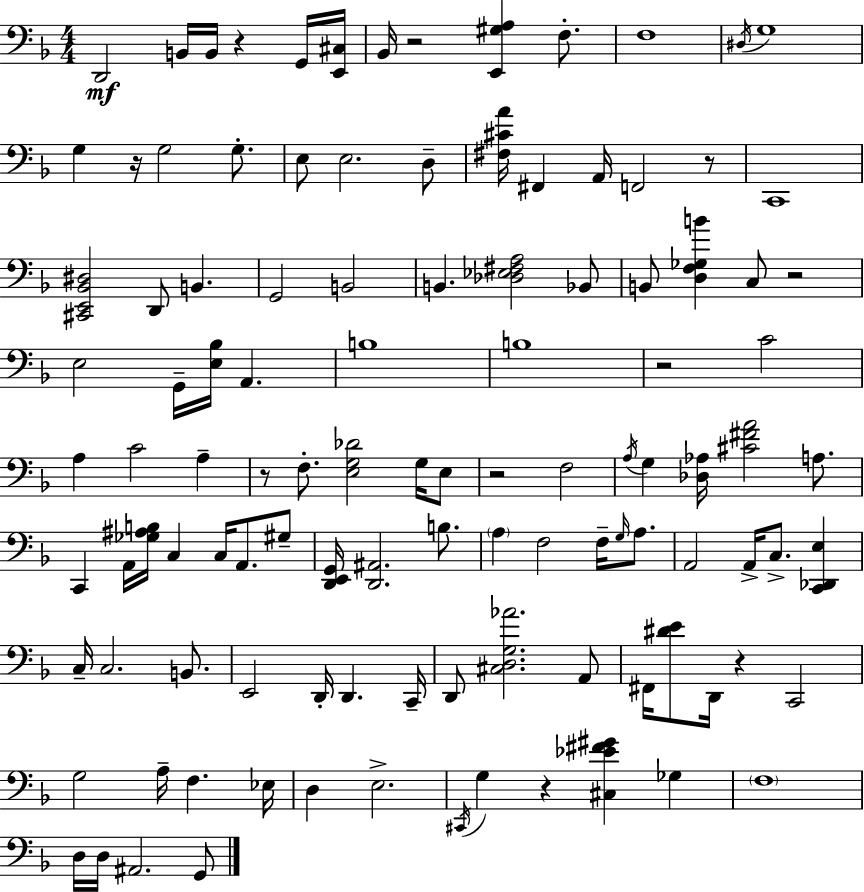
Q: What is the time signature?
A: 4/4